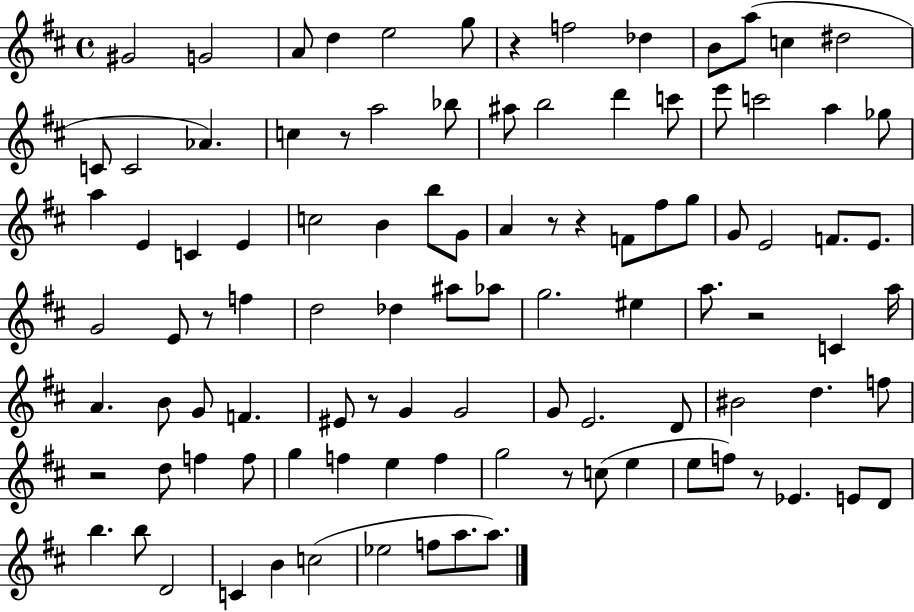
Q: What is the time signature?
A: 4/4